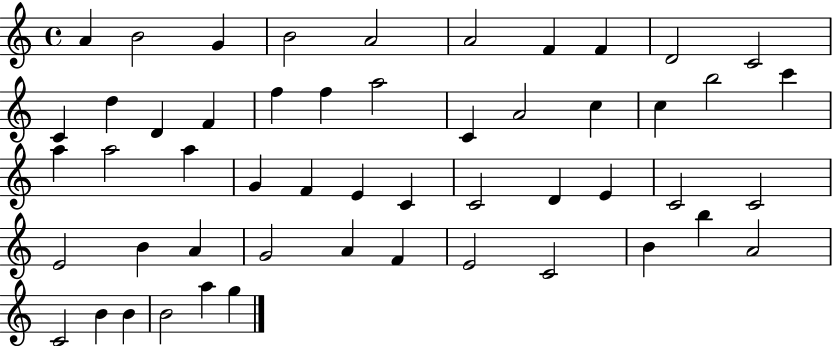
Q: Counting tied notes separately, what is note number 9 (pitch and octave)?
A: D4